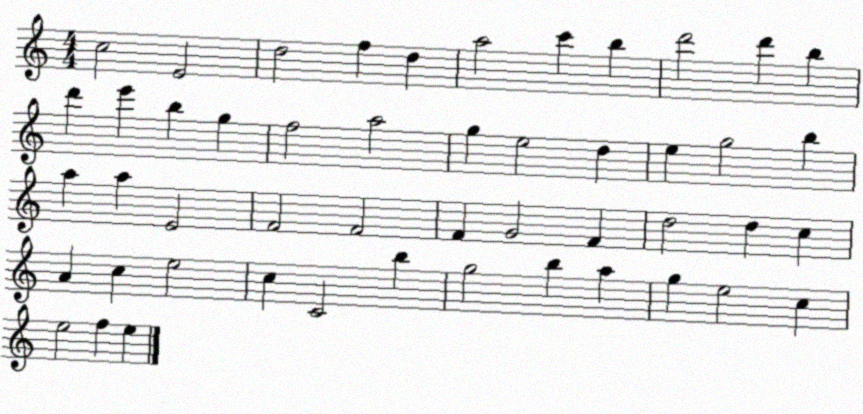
X:1
T:
M:4/4
L:1/8
K:C
c4 E4 | d4 f2 d2 | a4 c'2 b2 | d'4 d'2 b2 |
d'2 e'2 b2 g2 | f4 a4 | g2 e4 d2 | e2 g4 b2 |
a2 a2 E4 | F4 F4 | F2 G4 F2 | d4 d2 c2 |
A2 c2 e4 | c2 C4 b2 | g4 b2 a2 | g2 e4 c2 |
e4 f2 e2 |]